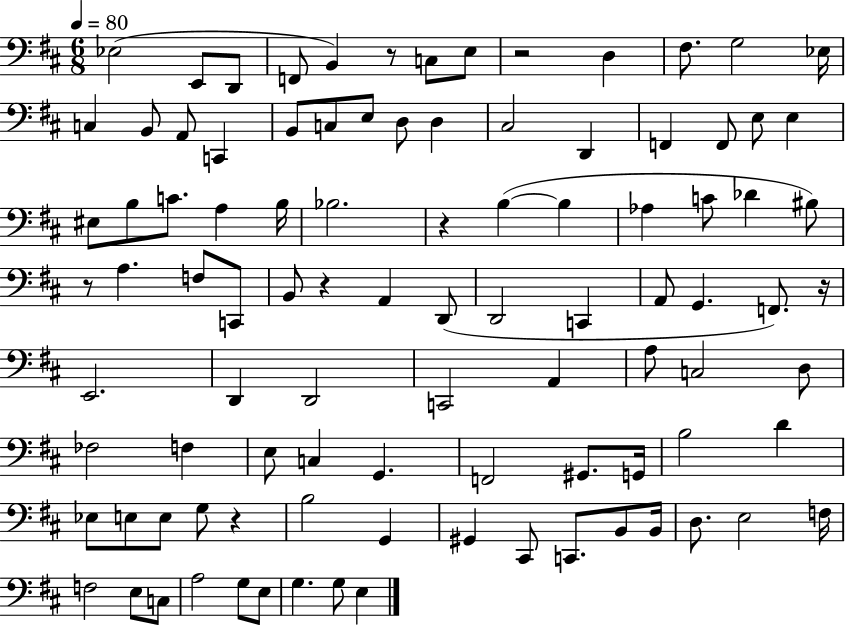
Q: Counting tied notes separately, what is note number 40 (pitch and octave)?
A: F3